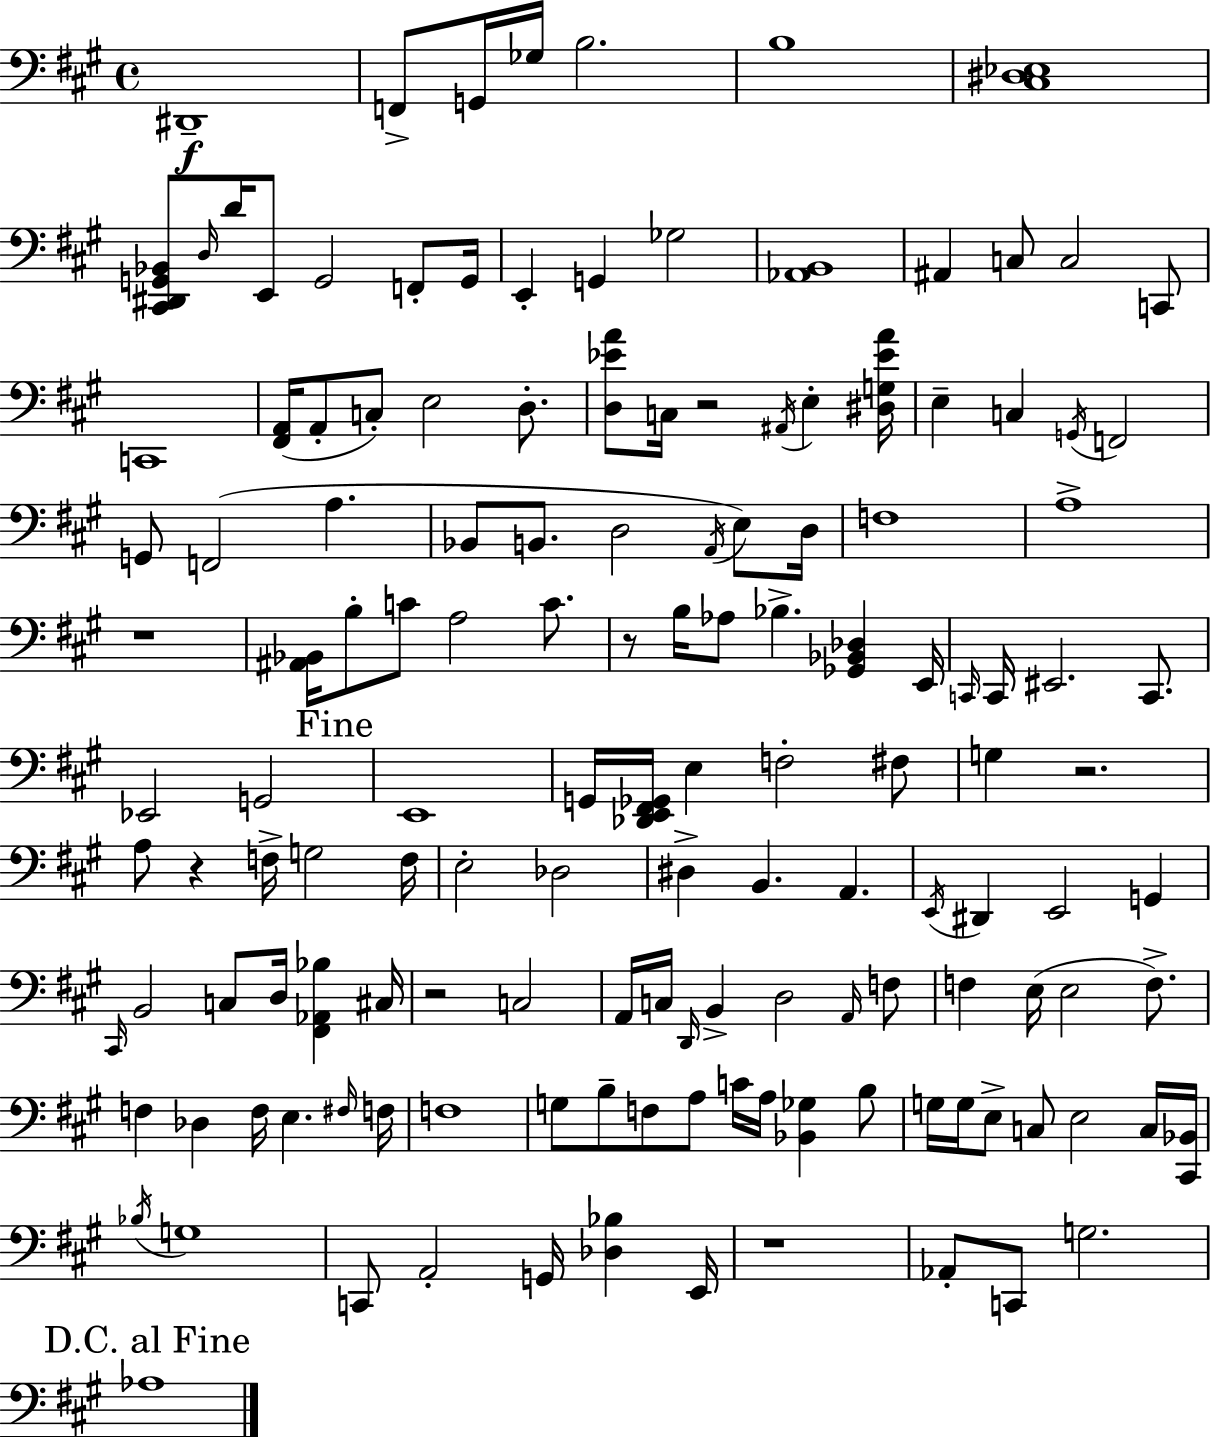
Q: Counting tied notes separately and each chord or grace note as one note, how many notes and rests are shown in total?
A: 142